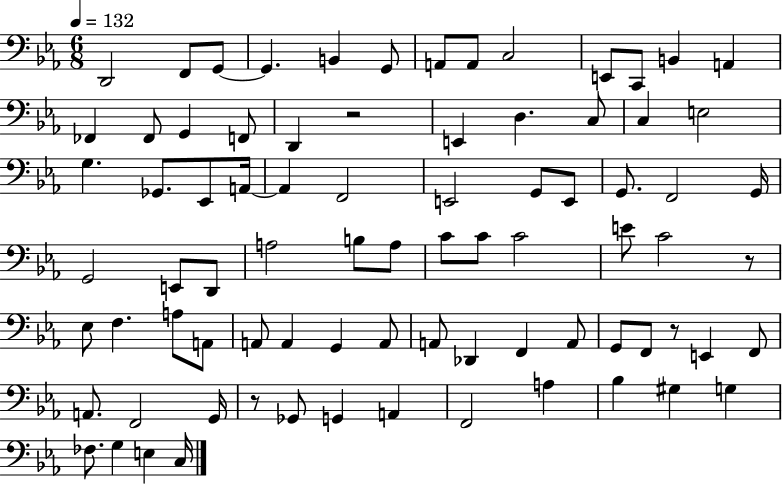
{
  \clef bass
  \numericTimeSignature
  \time 6/8
  \key ees \major
  \tempo 4 = 132
  d,2 f,8 g,8~ | g,4. b,4 g,8 | a,8 a,8 c2 | e,8 c,8 b,4 a,4 | \break fes,4 fes,8 g,4 f,8 | d,4 r2 | e,4 d4. c8 | c4 e2 | \break g4. ges,8. ees,8 a,16~ | a,4 f,2 | e,2 g,8 e,8 | g,8. f,2 g,16 | \break g,2 e,8 d,8 | a2 b8 a8 | c'8 c'8 c'2 | e'8 c'2 r8 | \break ees8 f4. a8 a,8 | a,8 a,4 g,4 a,8 | a,8 des,4 f,4 a,8 | g,8 f,8 r8 e,4 f,8 | \break a,8. f,2 g,16 | r8 ges,8 g,4 a,4 | f,2 a4 | bes4 gis4 g4 | \break fes8. g4 e4 c16 | \bar "|."
}